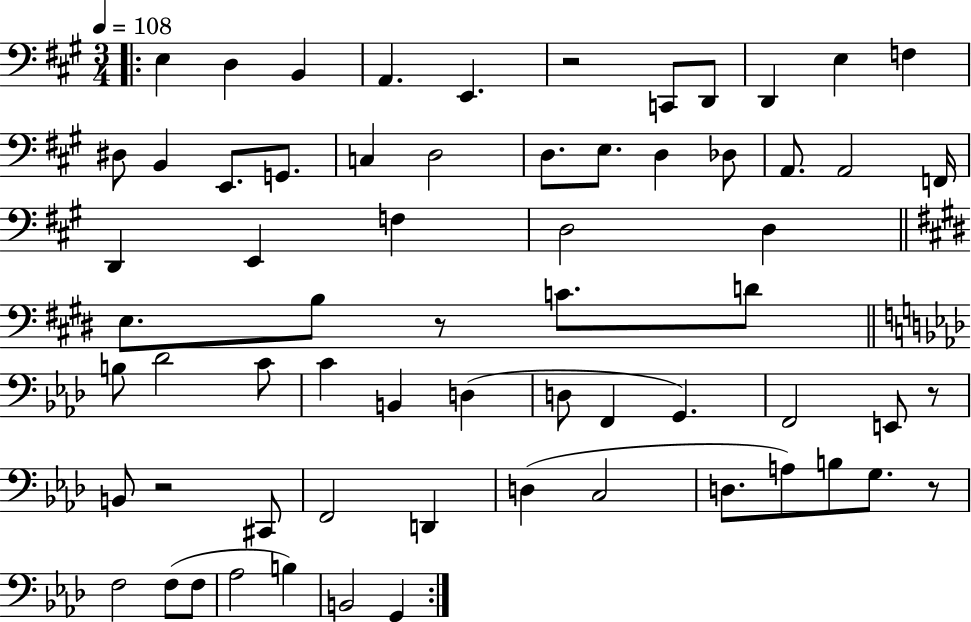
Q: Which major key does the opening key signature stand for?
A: A major